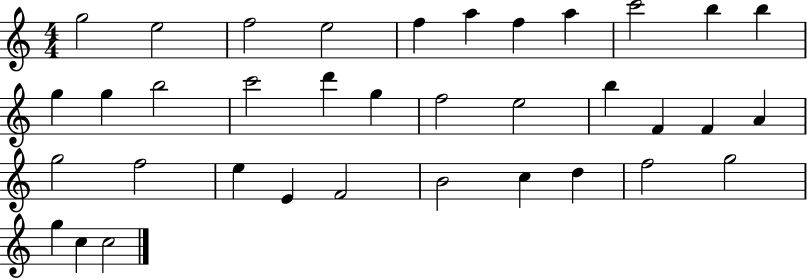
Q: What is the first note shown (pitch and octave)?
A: G5